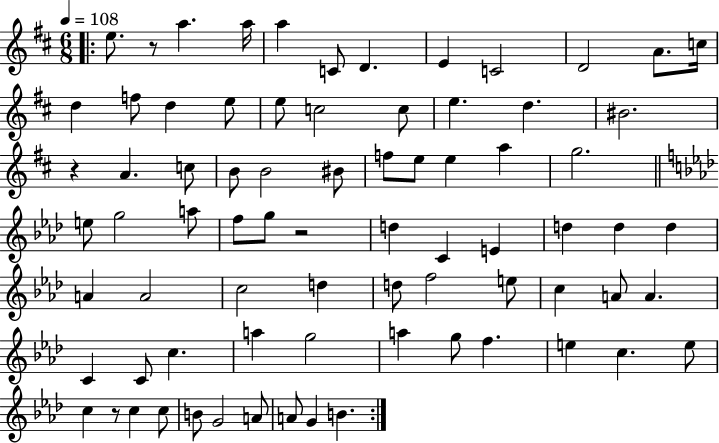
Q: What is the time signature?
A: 6/8